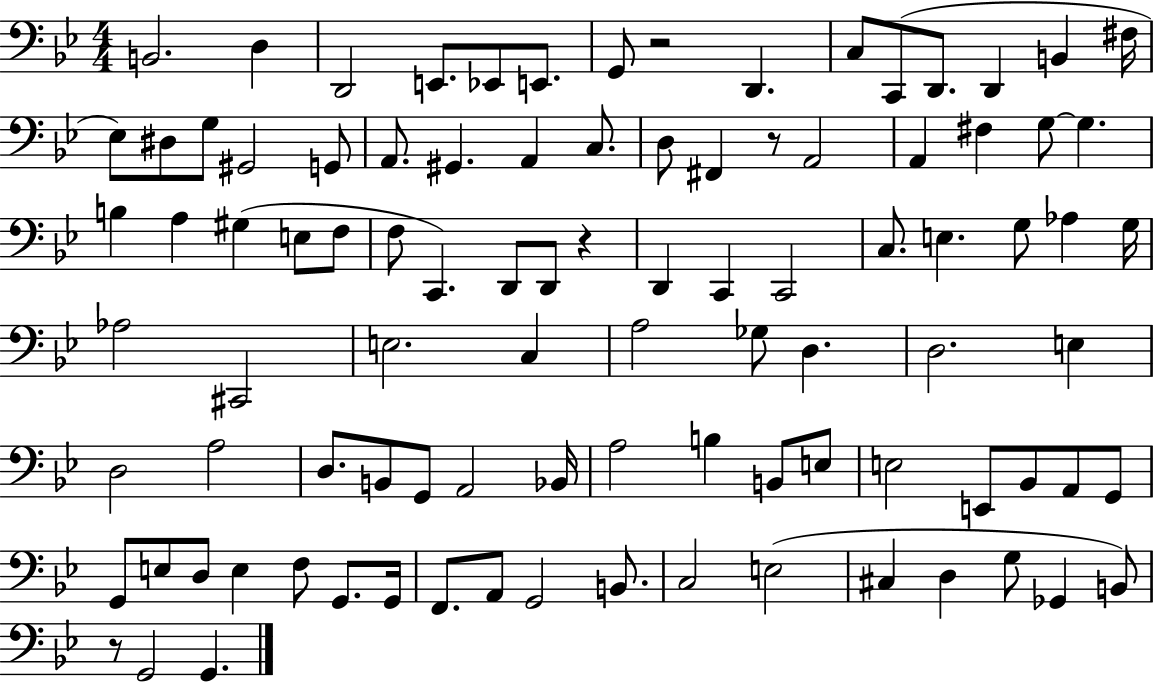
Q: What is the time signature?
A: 4/4